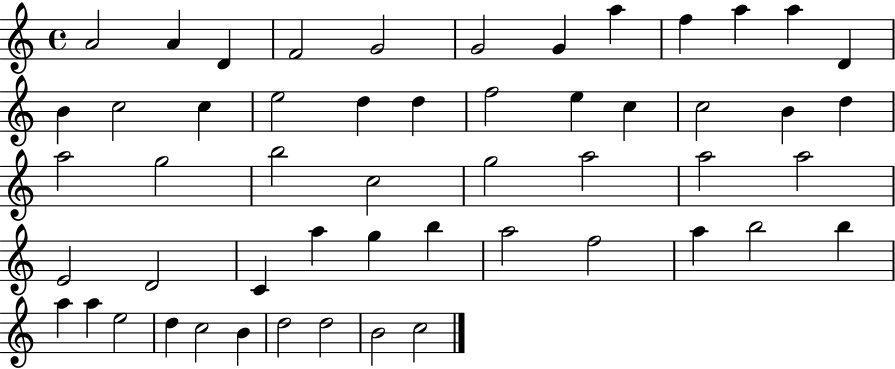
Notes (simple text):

A4/h A4/q D4/q F4/h G4/h G4/h G4/q A5/q F5/q A5/q A5/q D4/q B4/q C5/h C5/q E5/h D5/q D5/q F5/h E5/q C5/q C5/h B4/q D5/q A5/h G5/h B5/h C5/h G5/h A5/h A5/h A5/h E4/h D4/h C4/q A5/q G5/q B5/q A5/h F5/h A5/q B5/h B5/q A5/q A5/q E5/h D5/q C5/h B4/q D5/h D5/h B4/h C5/h